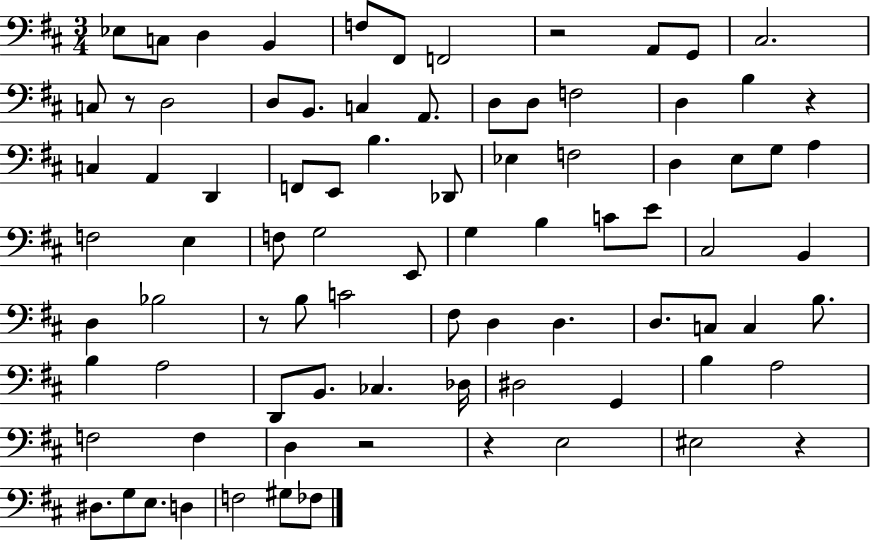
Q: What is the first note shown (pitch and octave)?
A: Eb3